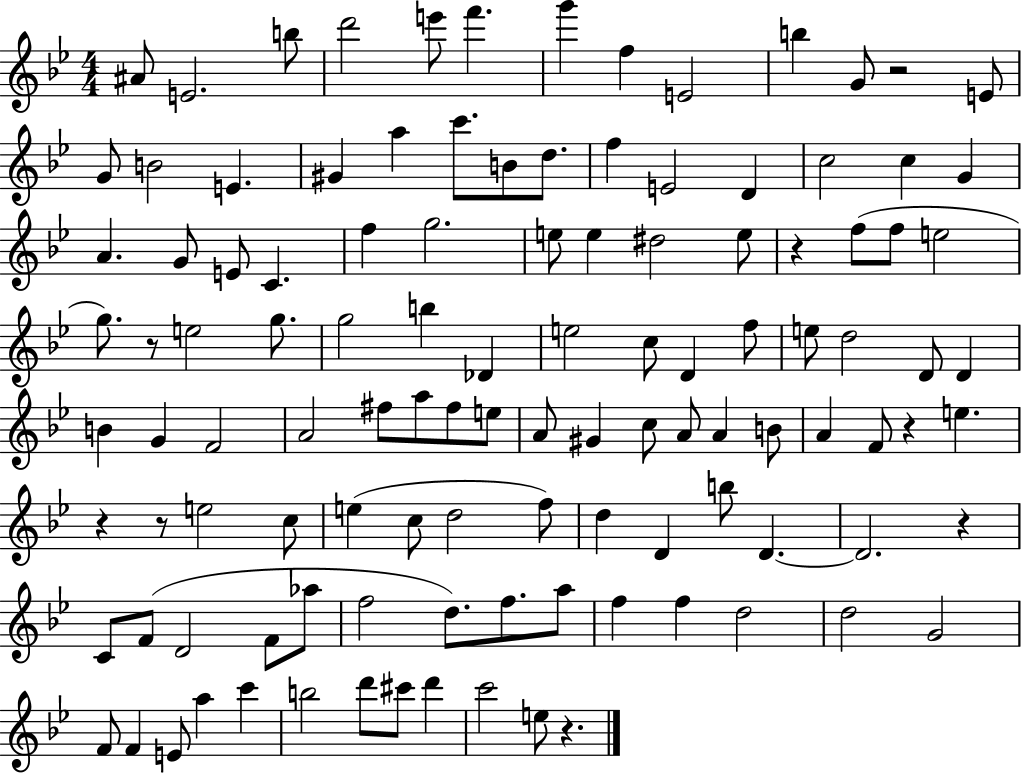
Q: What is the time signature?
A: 4/4